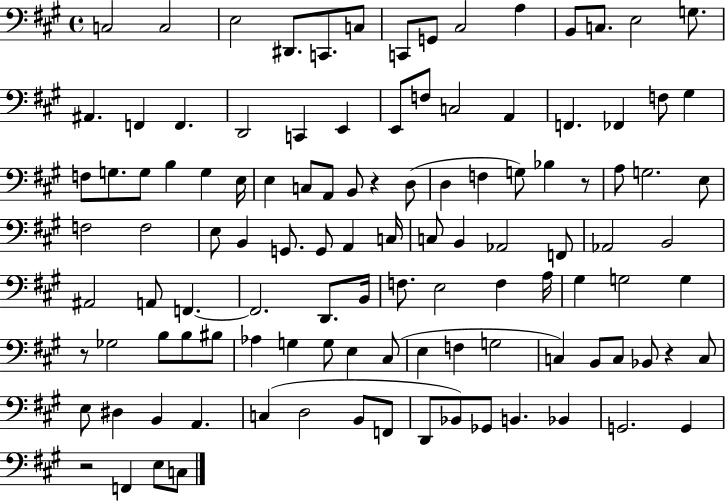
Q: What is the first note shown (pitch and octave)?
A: C3